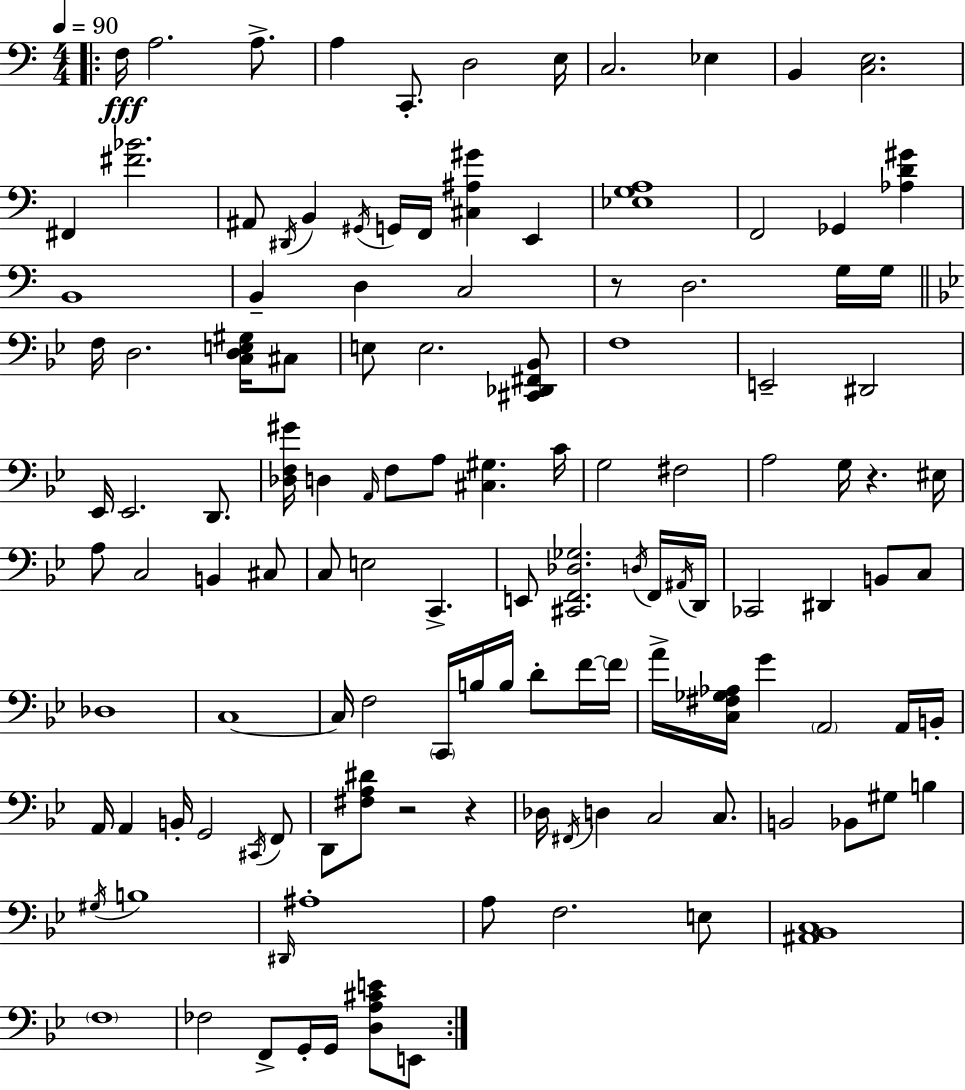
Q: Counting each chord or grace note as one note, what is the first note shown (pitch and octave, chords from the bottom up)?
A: F3